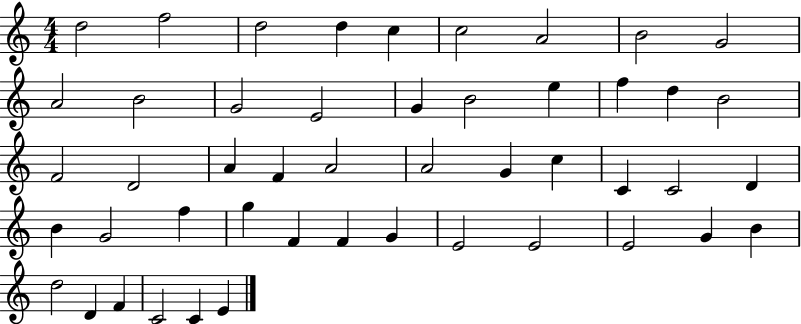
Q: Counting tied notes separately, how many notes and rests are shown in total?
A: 48